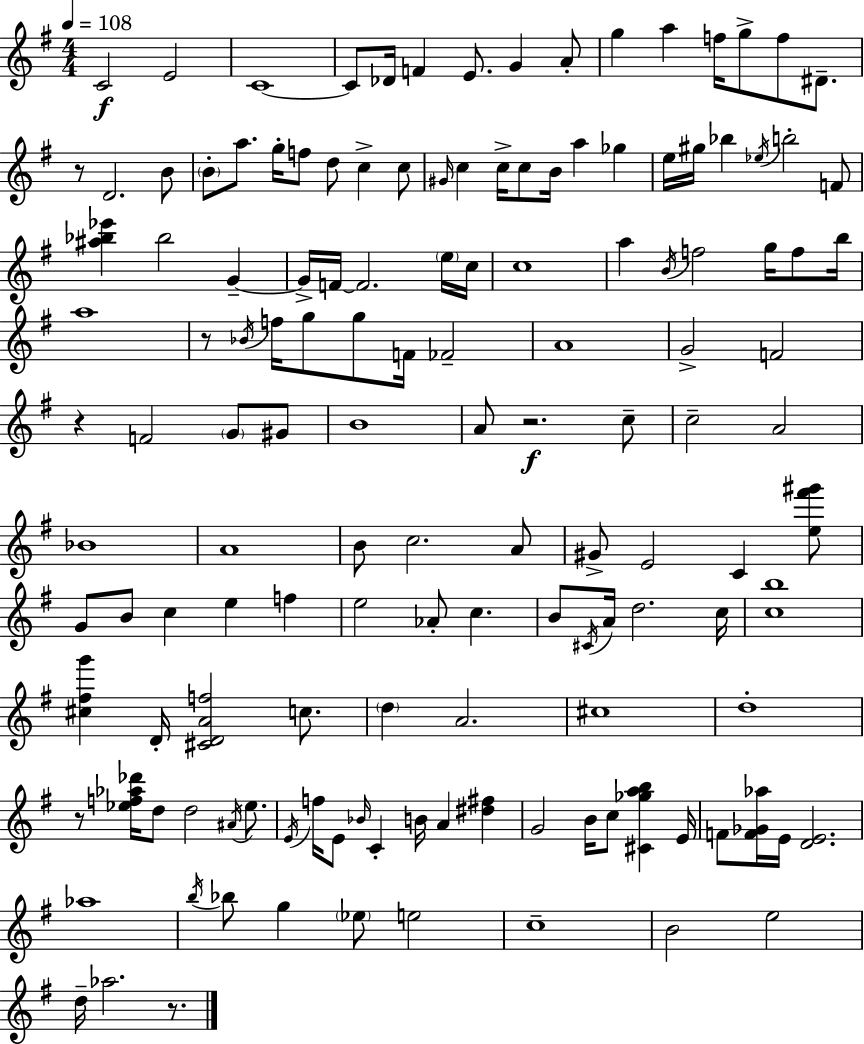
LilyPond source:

{
  \clef treble
  \numericTimeSignature
  \time 4/4
  \key g \major
  \tempo 4 = 108
  c'2\f e'2 | c'1~ | c'8 des'16 f'4 e'8. g'4 a'8-. | g''4 a''4 f''16 g''8-> f''8 dis'8.-- | \break r8 d'2. b'8 | \parenthesize b'8-. a''8. g''16-. f''8 d''8 c''4-> c''8 | \grace { gis'16 } c''4 c''16-> c''8 b'16 a''4 ges''4 | e''16 gis''16 bes''4 \acciaccatura { ees''16 } b''2-. f'8 | \break <ais'' bes'' ees'''>4 bes''2 g'4--~ | g'16-> f'16~ f'2. \parenthesize e''16 c''16 | c''1 | a''4 \acciaccatura { b'16 } f''2 g''16 f''8 b''16 | \break a''1 | r8 \acciaccatura { bes'16 } f''16 g''8 g''8 f'16 fes'2-- | a'1 | g'2-> f'2 | \break r4 f'2 \parenthesize g'8 gis'8 | b'1 | a'8 r2.\f c''8-- | c''2-- a'2 | \break bes'1 | a'1 | b'8 c''2. a'8 | gis'8-> e'2 c'4 <e'' fis''' gis'''>8 | \break g'8 b'8 c''4 e''4 f''4 | e''2 aes'8-. c''4. | b'8 \acciaccatura { cis'16 } a'16 d''2. c''16 | <c'' b''>1 | \break <cis'' fis'' g'''>4 d'16-. <cis' d' a' f''>2 c''8. | \parenthesize d''4 a'2. | cis''1 | d''1-. | \break r8 <ees'' f'' aes'' des'''>16 d''8 d''2 \acciaccatura { ais'16 } ees''8. | \acciaccatura { e'16 } f''16 e'8 \grace { bes'16 } c'4-. b'16 a'4 <dis'' fis''>4 | g'2 b'16 c''8 <cis' ges'' a'' b''>4 e'16 | f'8 <f' ges' aes''>16 e'16 <d' e'>2. | \break aes''1 | \acciaccatura { b''16 } bes''8 g''4 \parenthesize ees''8 e''2 | c''1-- | b'2 e''2 | \break d''16-- aes''2. r8. | \bar "|."
}